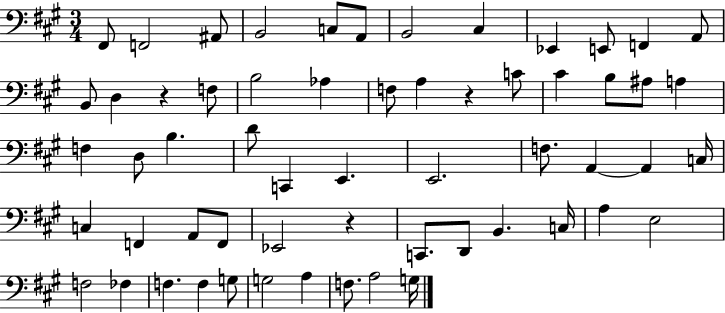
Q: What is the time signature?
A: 3/4